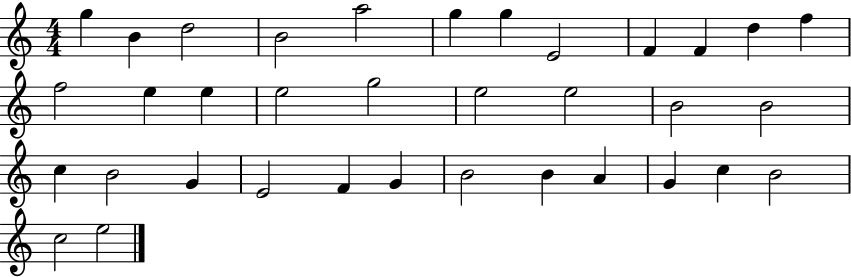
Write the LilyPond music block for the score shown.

{
  \clef treble
  \numericTimeSignature
  \time 4/4
  \key c \major
  g''4 b'4 d''2 | b'2 a''2 | g''4 g''4 e'2 | f'4 f'4 d''4 f''4 | \break f''2 e''4 e''4 | e''2 g''2 | e''2 e''2 | b'2 b'2 | \break c''4 b'2 g'4 | e'2 f'4 g'4 | b'2 b'4 a'4 | g'4 c''4 b'2 | \break c''2 e''2 | \bar "|."
}